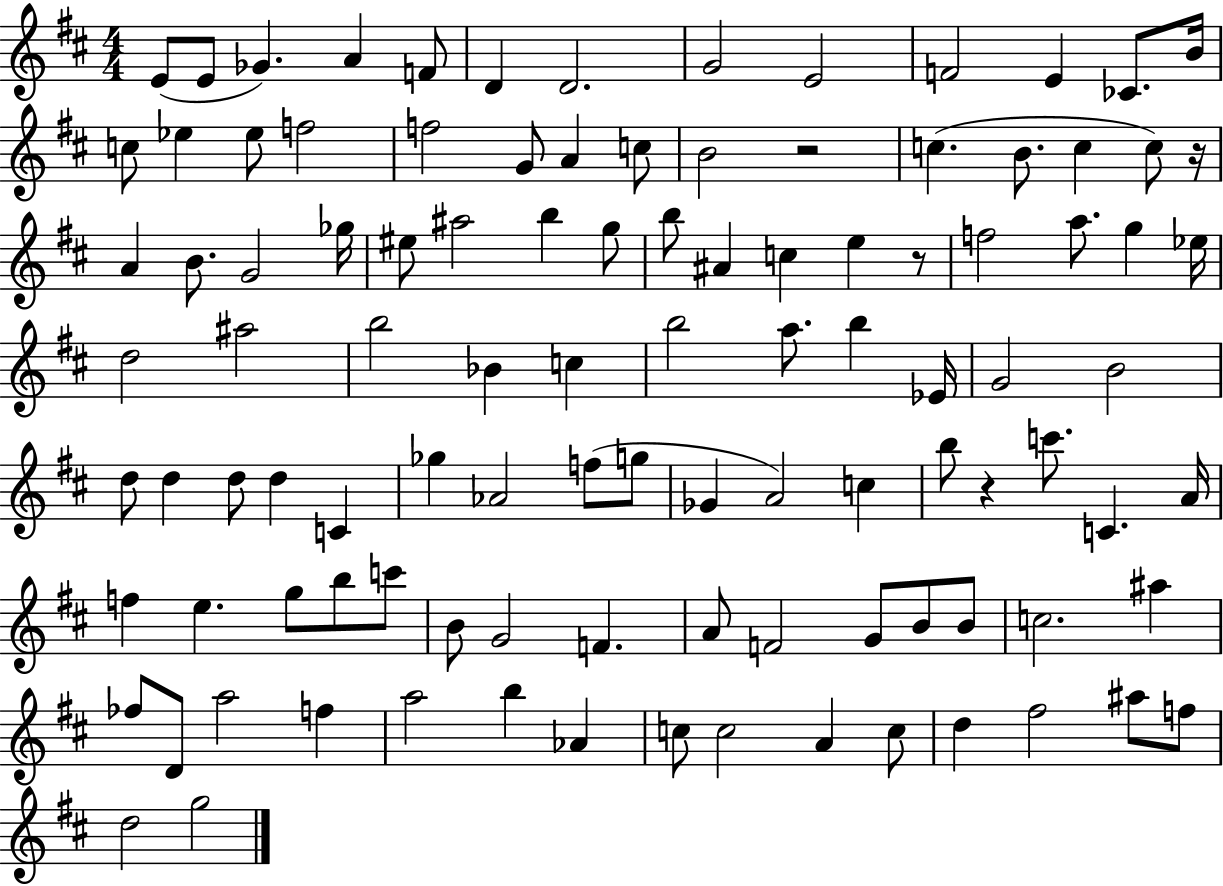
E4/e E4/e Gb4/q. A4/q F4/e D4/q D4/h. G4/h E4/h F4/h E4/q Cb4/e. B4/s C5/e Eb5/q Eb5/e F5/h F5/h G4/e A4/q C5/e B4/h R/h C5/q. B4/e. C5/q C5/e R/s A4/q B4/e. G4/h Gb5/s E#5/e A#5/h B5/q G5/e B5/e A#4/q C5/q E5/q R/e F5/h A5/e. G5/q Eb5/s D5/h A#5/h B5/h Bb4/q C5/q B5/h A5/e. B5/q Eb4/s G4/h B4/h D5/e D5/q D5/e D5/q C4/q Gb5/q Ab4/h F5/e G5/e Gb4/q A4/h C5/q B5/e R/q C6/e. C4/q. A4/s F5/q E5/q. G5/e B5/e C6/e B4/e G4/h F4/q. A4/e F4/h G4/e B4/e B4/e C5/h. A#5/q Fb5/e D4/e A5/h F5/q A5/h B5/q Ab4/q C5/e C5/h A4/q C5/e D5/q F#5/h A#5/e F5/e D5/h G5/h